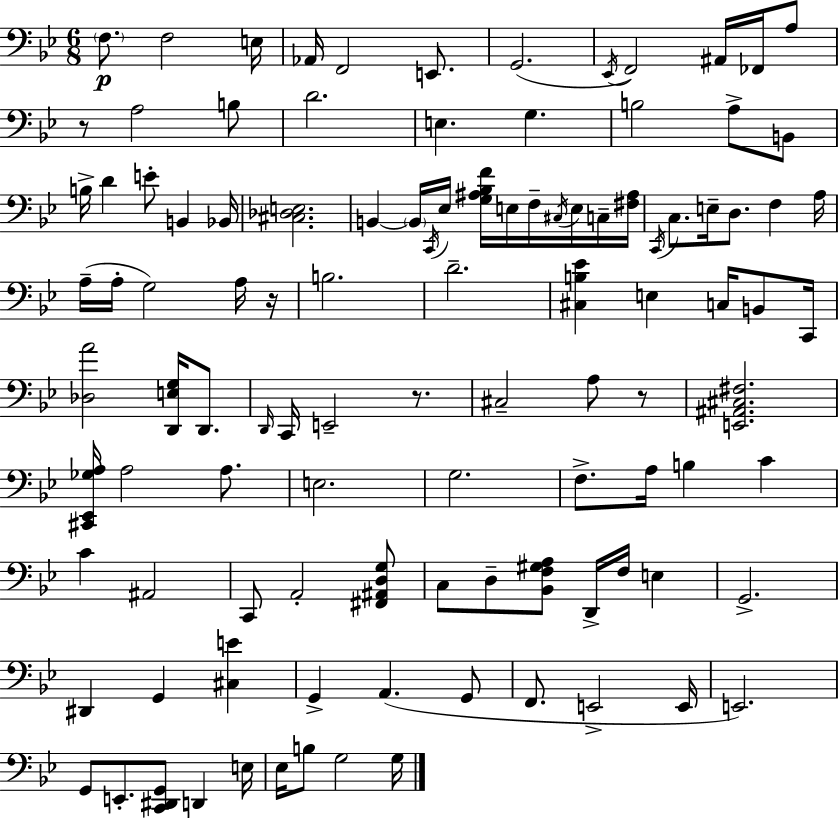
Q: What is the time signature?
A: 6/8